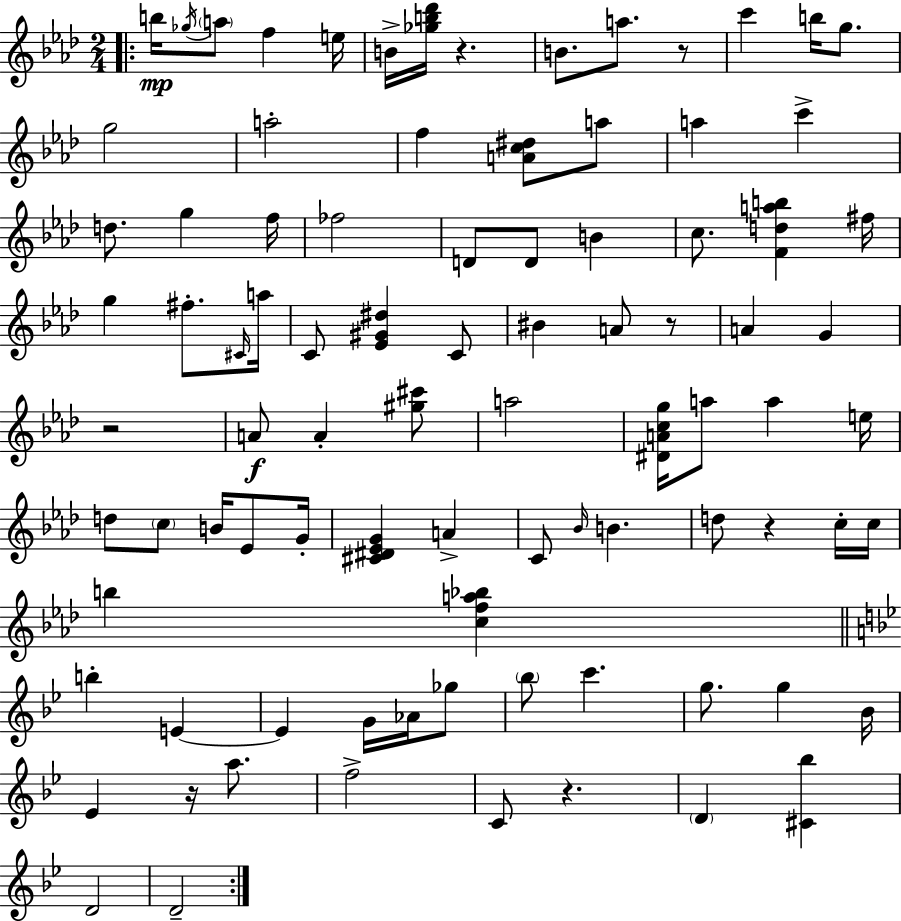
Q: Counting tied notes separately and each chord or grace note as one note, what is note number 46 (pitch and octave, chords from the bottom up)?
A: A5